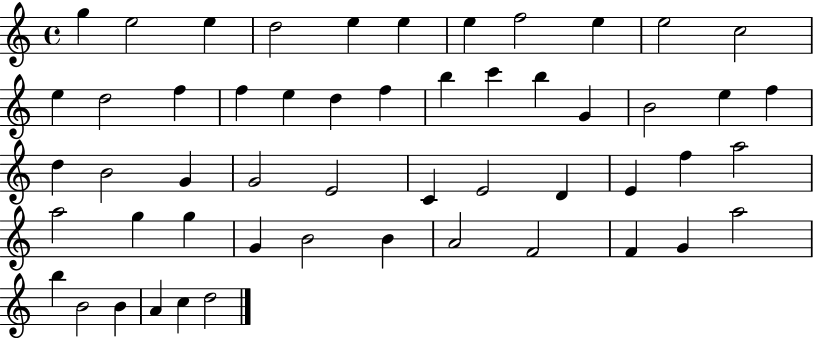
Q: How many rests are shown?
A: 0